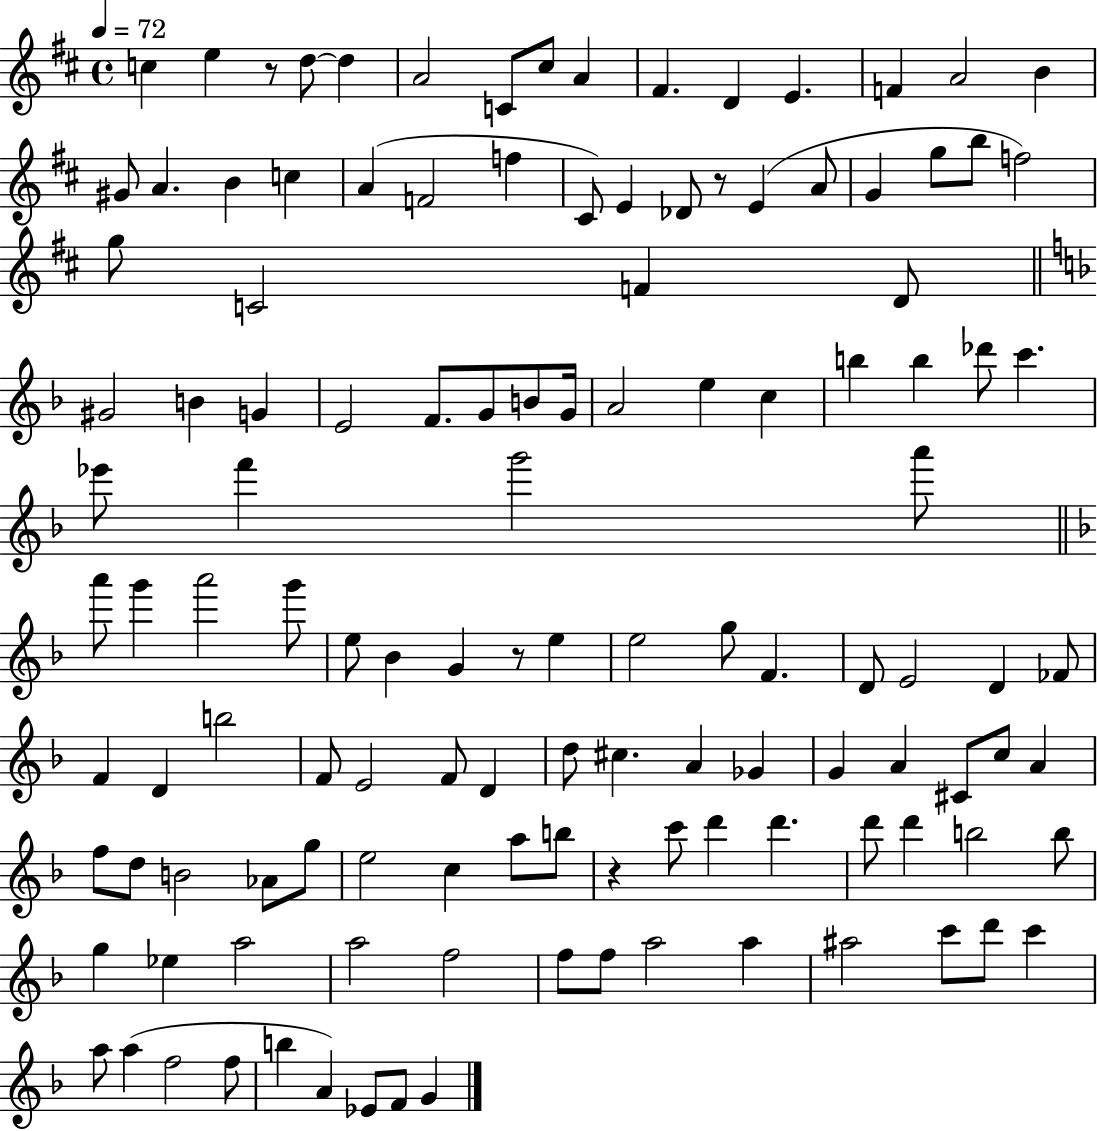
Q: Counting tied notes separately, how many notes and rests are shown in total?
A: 126